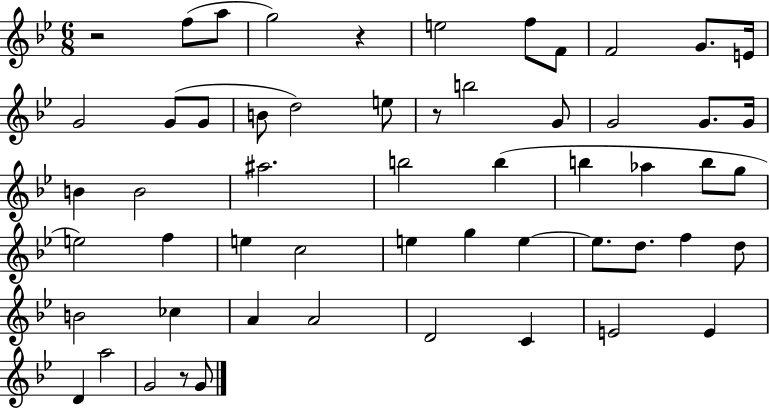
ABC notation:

X:1
T:
M:6/8
L:1/8
K:Bb
z4 (f a | g4) z2 | =e4 f F | F4 G3/2 =E/2 |
G4 (G G | =B d4) =e | z =b4 G | G4 G3/2 G/2 |
=B2 =B4 | ^a6 | =b4 (=b2 | =b2 _a2 =b g |
=e4) f2 | =e2 c4 | =e2 g2 =e2- | =e3/2 d3/2 f2 d |
=B4 _c2 | A2 A4 | D4 C2 | =E4 =E2 |
D2 a4 | G4 z G |]